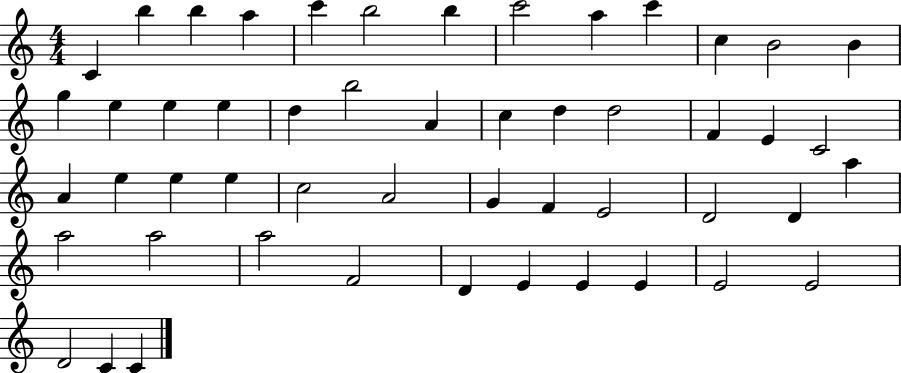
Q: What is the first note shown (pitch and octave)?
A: C4